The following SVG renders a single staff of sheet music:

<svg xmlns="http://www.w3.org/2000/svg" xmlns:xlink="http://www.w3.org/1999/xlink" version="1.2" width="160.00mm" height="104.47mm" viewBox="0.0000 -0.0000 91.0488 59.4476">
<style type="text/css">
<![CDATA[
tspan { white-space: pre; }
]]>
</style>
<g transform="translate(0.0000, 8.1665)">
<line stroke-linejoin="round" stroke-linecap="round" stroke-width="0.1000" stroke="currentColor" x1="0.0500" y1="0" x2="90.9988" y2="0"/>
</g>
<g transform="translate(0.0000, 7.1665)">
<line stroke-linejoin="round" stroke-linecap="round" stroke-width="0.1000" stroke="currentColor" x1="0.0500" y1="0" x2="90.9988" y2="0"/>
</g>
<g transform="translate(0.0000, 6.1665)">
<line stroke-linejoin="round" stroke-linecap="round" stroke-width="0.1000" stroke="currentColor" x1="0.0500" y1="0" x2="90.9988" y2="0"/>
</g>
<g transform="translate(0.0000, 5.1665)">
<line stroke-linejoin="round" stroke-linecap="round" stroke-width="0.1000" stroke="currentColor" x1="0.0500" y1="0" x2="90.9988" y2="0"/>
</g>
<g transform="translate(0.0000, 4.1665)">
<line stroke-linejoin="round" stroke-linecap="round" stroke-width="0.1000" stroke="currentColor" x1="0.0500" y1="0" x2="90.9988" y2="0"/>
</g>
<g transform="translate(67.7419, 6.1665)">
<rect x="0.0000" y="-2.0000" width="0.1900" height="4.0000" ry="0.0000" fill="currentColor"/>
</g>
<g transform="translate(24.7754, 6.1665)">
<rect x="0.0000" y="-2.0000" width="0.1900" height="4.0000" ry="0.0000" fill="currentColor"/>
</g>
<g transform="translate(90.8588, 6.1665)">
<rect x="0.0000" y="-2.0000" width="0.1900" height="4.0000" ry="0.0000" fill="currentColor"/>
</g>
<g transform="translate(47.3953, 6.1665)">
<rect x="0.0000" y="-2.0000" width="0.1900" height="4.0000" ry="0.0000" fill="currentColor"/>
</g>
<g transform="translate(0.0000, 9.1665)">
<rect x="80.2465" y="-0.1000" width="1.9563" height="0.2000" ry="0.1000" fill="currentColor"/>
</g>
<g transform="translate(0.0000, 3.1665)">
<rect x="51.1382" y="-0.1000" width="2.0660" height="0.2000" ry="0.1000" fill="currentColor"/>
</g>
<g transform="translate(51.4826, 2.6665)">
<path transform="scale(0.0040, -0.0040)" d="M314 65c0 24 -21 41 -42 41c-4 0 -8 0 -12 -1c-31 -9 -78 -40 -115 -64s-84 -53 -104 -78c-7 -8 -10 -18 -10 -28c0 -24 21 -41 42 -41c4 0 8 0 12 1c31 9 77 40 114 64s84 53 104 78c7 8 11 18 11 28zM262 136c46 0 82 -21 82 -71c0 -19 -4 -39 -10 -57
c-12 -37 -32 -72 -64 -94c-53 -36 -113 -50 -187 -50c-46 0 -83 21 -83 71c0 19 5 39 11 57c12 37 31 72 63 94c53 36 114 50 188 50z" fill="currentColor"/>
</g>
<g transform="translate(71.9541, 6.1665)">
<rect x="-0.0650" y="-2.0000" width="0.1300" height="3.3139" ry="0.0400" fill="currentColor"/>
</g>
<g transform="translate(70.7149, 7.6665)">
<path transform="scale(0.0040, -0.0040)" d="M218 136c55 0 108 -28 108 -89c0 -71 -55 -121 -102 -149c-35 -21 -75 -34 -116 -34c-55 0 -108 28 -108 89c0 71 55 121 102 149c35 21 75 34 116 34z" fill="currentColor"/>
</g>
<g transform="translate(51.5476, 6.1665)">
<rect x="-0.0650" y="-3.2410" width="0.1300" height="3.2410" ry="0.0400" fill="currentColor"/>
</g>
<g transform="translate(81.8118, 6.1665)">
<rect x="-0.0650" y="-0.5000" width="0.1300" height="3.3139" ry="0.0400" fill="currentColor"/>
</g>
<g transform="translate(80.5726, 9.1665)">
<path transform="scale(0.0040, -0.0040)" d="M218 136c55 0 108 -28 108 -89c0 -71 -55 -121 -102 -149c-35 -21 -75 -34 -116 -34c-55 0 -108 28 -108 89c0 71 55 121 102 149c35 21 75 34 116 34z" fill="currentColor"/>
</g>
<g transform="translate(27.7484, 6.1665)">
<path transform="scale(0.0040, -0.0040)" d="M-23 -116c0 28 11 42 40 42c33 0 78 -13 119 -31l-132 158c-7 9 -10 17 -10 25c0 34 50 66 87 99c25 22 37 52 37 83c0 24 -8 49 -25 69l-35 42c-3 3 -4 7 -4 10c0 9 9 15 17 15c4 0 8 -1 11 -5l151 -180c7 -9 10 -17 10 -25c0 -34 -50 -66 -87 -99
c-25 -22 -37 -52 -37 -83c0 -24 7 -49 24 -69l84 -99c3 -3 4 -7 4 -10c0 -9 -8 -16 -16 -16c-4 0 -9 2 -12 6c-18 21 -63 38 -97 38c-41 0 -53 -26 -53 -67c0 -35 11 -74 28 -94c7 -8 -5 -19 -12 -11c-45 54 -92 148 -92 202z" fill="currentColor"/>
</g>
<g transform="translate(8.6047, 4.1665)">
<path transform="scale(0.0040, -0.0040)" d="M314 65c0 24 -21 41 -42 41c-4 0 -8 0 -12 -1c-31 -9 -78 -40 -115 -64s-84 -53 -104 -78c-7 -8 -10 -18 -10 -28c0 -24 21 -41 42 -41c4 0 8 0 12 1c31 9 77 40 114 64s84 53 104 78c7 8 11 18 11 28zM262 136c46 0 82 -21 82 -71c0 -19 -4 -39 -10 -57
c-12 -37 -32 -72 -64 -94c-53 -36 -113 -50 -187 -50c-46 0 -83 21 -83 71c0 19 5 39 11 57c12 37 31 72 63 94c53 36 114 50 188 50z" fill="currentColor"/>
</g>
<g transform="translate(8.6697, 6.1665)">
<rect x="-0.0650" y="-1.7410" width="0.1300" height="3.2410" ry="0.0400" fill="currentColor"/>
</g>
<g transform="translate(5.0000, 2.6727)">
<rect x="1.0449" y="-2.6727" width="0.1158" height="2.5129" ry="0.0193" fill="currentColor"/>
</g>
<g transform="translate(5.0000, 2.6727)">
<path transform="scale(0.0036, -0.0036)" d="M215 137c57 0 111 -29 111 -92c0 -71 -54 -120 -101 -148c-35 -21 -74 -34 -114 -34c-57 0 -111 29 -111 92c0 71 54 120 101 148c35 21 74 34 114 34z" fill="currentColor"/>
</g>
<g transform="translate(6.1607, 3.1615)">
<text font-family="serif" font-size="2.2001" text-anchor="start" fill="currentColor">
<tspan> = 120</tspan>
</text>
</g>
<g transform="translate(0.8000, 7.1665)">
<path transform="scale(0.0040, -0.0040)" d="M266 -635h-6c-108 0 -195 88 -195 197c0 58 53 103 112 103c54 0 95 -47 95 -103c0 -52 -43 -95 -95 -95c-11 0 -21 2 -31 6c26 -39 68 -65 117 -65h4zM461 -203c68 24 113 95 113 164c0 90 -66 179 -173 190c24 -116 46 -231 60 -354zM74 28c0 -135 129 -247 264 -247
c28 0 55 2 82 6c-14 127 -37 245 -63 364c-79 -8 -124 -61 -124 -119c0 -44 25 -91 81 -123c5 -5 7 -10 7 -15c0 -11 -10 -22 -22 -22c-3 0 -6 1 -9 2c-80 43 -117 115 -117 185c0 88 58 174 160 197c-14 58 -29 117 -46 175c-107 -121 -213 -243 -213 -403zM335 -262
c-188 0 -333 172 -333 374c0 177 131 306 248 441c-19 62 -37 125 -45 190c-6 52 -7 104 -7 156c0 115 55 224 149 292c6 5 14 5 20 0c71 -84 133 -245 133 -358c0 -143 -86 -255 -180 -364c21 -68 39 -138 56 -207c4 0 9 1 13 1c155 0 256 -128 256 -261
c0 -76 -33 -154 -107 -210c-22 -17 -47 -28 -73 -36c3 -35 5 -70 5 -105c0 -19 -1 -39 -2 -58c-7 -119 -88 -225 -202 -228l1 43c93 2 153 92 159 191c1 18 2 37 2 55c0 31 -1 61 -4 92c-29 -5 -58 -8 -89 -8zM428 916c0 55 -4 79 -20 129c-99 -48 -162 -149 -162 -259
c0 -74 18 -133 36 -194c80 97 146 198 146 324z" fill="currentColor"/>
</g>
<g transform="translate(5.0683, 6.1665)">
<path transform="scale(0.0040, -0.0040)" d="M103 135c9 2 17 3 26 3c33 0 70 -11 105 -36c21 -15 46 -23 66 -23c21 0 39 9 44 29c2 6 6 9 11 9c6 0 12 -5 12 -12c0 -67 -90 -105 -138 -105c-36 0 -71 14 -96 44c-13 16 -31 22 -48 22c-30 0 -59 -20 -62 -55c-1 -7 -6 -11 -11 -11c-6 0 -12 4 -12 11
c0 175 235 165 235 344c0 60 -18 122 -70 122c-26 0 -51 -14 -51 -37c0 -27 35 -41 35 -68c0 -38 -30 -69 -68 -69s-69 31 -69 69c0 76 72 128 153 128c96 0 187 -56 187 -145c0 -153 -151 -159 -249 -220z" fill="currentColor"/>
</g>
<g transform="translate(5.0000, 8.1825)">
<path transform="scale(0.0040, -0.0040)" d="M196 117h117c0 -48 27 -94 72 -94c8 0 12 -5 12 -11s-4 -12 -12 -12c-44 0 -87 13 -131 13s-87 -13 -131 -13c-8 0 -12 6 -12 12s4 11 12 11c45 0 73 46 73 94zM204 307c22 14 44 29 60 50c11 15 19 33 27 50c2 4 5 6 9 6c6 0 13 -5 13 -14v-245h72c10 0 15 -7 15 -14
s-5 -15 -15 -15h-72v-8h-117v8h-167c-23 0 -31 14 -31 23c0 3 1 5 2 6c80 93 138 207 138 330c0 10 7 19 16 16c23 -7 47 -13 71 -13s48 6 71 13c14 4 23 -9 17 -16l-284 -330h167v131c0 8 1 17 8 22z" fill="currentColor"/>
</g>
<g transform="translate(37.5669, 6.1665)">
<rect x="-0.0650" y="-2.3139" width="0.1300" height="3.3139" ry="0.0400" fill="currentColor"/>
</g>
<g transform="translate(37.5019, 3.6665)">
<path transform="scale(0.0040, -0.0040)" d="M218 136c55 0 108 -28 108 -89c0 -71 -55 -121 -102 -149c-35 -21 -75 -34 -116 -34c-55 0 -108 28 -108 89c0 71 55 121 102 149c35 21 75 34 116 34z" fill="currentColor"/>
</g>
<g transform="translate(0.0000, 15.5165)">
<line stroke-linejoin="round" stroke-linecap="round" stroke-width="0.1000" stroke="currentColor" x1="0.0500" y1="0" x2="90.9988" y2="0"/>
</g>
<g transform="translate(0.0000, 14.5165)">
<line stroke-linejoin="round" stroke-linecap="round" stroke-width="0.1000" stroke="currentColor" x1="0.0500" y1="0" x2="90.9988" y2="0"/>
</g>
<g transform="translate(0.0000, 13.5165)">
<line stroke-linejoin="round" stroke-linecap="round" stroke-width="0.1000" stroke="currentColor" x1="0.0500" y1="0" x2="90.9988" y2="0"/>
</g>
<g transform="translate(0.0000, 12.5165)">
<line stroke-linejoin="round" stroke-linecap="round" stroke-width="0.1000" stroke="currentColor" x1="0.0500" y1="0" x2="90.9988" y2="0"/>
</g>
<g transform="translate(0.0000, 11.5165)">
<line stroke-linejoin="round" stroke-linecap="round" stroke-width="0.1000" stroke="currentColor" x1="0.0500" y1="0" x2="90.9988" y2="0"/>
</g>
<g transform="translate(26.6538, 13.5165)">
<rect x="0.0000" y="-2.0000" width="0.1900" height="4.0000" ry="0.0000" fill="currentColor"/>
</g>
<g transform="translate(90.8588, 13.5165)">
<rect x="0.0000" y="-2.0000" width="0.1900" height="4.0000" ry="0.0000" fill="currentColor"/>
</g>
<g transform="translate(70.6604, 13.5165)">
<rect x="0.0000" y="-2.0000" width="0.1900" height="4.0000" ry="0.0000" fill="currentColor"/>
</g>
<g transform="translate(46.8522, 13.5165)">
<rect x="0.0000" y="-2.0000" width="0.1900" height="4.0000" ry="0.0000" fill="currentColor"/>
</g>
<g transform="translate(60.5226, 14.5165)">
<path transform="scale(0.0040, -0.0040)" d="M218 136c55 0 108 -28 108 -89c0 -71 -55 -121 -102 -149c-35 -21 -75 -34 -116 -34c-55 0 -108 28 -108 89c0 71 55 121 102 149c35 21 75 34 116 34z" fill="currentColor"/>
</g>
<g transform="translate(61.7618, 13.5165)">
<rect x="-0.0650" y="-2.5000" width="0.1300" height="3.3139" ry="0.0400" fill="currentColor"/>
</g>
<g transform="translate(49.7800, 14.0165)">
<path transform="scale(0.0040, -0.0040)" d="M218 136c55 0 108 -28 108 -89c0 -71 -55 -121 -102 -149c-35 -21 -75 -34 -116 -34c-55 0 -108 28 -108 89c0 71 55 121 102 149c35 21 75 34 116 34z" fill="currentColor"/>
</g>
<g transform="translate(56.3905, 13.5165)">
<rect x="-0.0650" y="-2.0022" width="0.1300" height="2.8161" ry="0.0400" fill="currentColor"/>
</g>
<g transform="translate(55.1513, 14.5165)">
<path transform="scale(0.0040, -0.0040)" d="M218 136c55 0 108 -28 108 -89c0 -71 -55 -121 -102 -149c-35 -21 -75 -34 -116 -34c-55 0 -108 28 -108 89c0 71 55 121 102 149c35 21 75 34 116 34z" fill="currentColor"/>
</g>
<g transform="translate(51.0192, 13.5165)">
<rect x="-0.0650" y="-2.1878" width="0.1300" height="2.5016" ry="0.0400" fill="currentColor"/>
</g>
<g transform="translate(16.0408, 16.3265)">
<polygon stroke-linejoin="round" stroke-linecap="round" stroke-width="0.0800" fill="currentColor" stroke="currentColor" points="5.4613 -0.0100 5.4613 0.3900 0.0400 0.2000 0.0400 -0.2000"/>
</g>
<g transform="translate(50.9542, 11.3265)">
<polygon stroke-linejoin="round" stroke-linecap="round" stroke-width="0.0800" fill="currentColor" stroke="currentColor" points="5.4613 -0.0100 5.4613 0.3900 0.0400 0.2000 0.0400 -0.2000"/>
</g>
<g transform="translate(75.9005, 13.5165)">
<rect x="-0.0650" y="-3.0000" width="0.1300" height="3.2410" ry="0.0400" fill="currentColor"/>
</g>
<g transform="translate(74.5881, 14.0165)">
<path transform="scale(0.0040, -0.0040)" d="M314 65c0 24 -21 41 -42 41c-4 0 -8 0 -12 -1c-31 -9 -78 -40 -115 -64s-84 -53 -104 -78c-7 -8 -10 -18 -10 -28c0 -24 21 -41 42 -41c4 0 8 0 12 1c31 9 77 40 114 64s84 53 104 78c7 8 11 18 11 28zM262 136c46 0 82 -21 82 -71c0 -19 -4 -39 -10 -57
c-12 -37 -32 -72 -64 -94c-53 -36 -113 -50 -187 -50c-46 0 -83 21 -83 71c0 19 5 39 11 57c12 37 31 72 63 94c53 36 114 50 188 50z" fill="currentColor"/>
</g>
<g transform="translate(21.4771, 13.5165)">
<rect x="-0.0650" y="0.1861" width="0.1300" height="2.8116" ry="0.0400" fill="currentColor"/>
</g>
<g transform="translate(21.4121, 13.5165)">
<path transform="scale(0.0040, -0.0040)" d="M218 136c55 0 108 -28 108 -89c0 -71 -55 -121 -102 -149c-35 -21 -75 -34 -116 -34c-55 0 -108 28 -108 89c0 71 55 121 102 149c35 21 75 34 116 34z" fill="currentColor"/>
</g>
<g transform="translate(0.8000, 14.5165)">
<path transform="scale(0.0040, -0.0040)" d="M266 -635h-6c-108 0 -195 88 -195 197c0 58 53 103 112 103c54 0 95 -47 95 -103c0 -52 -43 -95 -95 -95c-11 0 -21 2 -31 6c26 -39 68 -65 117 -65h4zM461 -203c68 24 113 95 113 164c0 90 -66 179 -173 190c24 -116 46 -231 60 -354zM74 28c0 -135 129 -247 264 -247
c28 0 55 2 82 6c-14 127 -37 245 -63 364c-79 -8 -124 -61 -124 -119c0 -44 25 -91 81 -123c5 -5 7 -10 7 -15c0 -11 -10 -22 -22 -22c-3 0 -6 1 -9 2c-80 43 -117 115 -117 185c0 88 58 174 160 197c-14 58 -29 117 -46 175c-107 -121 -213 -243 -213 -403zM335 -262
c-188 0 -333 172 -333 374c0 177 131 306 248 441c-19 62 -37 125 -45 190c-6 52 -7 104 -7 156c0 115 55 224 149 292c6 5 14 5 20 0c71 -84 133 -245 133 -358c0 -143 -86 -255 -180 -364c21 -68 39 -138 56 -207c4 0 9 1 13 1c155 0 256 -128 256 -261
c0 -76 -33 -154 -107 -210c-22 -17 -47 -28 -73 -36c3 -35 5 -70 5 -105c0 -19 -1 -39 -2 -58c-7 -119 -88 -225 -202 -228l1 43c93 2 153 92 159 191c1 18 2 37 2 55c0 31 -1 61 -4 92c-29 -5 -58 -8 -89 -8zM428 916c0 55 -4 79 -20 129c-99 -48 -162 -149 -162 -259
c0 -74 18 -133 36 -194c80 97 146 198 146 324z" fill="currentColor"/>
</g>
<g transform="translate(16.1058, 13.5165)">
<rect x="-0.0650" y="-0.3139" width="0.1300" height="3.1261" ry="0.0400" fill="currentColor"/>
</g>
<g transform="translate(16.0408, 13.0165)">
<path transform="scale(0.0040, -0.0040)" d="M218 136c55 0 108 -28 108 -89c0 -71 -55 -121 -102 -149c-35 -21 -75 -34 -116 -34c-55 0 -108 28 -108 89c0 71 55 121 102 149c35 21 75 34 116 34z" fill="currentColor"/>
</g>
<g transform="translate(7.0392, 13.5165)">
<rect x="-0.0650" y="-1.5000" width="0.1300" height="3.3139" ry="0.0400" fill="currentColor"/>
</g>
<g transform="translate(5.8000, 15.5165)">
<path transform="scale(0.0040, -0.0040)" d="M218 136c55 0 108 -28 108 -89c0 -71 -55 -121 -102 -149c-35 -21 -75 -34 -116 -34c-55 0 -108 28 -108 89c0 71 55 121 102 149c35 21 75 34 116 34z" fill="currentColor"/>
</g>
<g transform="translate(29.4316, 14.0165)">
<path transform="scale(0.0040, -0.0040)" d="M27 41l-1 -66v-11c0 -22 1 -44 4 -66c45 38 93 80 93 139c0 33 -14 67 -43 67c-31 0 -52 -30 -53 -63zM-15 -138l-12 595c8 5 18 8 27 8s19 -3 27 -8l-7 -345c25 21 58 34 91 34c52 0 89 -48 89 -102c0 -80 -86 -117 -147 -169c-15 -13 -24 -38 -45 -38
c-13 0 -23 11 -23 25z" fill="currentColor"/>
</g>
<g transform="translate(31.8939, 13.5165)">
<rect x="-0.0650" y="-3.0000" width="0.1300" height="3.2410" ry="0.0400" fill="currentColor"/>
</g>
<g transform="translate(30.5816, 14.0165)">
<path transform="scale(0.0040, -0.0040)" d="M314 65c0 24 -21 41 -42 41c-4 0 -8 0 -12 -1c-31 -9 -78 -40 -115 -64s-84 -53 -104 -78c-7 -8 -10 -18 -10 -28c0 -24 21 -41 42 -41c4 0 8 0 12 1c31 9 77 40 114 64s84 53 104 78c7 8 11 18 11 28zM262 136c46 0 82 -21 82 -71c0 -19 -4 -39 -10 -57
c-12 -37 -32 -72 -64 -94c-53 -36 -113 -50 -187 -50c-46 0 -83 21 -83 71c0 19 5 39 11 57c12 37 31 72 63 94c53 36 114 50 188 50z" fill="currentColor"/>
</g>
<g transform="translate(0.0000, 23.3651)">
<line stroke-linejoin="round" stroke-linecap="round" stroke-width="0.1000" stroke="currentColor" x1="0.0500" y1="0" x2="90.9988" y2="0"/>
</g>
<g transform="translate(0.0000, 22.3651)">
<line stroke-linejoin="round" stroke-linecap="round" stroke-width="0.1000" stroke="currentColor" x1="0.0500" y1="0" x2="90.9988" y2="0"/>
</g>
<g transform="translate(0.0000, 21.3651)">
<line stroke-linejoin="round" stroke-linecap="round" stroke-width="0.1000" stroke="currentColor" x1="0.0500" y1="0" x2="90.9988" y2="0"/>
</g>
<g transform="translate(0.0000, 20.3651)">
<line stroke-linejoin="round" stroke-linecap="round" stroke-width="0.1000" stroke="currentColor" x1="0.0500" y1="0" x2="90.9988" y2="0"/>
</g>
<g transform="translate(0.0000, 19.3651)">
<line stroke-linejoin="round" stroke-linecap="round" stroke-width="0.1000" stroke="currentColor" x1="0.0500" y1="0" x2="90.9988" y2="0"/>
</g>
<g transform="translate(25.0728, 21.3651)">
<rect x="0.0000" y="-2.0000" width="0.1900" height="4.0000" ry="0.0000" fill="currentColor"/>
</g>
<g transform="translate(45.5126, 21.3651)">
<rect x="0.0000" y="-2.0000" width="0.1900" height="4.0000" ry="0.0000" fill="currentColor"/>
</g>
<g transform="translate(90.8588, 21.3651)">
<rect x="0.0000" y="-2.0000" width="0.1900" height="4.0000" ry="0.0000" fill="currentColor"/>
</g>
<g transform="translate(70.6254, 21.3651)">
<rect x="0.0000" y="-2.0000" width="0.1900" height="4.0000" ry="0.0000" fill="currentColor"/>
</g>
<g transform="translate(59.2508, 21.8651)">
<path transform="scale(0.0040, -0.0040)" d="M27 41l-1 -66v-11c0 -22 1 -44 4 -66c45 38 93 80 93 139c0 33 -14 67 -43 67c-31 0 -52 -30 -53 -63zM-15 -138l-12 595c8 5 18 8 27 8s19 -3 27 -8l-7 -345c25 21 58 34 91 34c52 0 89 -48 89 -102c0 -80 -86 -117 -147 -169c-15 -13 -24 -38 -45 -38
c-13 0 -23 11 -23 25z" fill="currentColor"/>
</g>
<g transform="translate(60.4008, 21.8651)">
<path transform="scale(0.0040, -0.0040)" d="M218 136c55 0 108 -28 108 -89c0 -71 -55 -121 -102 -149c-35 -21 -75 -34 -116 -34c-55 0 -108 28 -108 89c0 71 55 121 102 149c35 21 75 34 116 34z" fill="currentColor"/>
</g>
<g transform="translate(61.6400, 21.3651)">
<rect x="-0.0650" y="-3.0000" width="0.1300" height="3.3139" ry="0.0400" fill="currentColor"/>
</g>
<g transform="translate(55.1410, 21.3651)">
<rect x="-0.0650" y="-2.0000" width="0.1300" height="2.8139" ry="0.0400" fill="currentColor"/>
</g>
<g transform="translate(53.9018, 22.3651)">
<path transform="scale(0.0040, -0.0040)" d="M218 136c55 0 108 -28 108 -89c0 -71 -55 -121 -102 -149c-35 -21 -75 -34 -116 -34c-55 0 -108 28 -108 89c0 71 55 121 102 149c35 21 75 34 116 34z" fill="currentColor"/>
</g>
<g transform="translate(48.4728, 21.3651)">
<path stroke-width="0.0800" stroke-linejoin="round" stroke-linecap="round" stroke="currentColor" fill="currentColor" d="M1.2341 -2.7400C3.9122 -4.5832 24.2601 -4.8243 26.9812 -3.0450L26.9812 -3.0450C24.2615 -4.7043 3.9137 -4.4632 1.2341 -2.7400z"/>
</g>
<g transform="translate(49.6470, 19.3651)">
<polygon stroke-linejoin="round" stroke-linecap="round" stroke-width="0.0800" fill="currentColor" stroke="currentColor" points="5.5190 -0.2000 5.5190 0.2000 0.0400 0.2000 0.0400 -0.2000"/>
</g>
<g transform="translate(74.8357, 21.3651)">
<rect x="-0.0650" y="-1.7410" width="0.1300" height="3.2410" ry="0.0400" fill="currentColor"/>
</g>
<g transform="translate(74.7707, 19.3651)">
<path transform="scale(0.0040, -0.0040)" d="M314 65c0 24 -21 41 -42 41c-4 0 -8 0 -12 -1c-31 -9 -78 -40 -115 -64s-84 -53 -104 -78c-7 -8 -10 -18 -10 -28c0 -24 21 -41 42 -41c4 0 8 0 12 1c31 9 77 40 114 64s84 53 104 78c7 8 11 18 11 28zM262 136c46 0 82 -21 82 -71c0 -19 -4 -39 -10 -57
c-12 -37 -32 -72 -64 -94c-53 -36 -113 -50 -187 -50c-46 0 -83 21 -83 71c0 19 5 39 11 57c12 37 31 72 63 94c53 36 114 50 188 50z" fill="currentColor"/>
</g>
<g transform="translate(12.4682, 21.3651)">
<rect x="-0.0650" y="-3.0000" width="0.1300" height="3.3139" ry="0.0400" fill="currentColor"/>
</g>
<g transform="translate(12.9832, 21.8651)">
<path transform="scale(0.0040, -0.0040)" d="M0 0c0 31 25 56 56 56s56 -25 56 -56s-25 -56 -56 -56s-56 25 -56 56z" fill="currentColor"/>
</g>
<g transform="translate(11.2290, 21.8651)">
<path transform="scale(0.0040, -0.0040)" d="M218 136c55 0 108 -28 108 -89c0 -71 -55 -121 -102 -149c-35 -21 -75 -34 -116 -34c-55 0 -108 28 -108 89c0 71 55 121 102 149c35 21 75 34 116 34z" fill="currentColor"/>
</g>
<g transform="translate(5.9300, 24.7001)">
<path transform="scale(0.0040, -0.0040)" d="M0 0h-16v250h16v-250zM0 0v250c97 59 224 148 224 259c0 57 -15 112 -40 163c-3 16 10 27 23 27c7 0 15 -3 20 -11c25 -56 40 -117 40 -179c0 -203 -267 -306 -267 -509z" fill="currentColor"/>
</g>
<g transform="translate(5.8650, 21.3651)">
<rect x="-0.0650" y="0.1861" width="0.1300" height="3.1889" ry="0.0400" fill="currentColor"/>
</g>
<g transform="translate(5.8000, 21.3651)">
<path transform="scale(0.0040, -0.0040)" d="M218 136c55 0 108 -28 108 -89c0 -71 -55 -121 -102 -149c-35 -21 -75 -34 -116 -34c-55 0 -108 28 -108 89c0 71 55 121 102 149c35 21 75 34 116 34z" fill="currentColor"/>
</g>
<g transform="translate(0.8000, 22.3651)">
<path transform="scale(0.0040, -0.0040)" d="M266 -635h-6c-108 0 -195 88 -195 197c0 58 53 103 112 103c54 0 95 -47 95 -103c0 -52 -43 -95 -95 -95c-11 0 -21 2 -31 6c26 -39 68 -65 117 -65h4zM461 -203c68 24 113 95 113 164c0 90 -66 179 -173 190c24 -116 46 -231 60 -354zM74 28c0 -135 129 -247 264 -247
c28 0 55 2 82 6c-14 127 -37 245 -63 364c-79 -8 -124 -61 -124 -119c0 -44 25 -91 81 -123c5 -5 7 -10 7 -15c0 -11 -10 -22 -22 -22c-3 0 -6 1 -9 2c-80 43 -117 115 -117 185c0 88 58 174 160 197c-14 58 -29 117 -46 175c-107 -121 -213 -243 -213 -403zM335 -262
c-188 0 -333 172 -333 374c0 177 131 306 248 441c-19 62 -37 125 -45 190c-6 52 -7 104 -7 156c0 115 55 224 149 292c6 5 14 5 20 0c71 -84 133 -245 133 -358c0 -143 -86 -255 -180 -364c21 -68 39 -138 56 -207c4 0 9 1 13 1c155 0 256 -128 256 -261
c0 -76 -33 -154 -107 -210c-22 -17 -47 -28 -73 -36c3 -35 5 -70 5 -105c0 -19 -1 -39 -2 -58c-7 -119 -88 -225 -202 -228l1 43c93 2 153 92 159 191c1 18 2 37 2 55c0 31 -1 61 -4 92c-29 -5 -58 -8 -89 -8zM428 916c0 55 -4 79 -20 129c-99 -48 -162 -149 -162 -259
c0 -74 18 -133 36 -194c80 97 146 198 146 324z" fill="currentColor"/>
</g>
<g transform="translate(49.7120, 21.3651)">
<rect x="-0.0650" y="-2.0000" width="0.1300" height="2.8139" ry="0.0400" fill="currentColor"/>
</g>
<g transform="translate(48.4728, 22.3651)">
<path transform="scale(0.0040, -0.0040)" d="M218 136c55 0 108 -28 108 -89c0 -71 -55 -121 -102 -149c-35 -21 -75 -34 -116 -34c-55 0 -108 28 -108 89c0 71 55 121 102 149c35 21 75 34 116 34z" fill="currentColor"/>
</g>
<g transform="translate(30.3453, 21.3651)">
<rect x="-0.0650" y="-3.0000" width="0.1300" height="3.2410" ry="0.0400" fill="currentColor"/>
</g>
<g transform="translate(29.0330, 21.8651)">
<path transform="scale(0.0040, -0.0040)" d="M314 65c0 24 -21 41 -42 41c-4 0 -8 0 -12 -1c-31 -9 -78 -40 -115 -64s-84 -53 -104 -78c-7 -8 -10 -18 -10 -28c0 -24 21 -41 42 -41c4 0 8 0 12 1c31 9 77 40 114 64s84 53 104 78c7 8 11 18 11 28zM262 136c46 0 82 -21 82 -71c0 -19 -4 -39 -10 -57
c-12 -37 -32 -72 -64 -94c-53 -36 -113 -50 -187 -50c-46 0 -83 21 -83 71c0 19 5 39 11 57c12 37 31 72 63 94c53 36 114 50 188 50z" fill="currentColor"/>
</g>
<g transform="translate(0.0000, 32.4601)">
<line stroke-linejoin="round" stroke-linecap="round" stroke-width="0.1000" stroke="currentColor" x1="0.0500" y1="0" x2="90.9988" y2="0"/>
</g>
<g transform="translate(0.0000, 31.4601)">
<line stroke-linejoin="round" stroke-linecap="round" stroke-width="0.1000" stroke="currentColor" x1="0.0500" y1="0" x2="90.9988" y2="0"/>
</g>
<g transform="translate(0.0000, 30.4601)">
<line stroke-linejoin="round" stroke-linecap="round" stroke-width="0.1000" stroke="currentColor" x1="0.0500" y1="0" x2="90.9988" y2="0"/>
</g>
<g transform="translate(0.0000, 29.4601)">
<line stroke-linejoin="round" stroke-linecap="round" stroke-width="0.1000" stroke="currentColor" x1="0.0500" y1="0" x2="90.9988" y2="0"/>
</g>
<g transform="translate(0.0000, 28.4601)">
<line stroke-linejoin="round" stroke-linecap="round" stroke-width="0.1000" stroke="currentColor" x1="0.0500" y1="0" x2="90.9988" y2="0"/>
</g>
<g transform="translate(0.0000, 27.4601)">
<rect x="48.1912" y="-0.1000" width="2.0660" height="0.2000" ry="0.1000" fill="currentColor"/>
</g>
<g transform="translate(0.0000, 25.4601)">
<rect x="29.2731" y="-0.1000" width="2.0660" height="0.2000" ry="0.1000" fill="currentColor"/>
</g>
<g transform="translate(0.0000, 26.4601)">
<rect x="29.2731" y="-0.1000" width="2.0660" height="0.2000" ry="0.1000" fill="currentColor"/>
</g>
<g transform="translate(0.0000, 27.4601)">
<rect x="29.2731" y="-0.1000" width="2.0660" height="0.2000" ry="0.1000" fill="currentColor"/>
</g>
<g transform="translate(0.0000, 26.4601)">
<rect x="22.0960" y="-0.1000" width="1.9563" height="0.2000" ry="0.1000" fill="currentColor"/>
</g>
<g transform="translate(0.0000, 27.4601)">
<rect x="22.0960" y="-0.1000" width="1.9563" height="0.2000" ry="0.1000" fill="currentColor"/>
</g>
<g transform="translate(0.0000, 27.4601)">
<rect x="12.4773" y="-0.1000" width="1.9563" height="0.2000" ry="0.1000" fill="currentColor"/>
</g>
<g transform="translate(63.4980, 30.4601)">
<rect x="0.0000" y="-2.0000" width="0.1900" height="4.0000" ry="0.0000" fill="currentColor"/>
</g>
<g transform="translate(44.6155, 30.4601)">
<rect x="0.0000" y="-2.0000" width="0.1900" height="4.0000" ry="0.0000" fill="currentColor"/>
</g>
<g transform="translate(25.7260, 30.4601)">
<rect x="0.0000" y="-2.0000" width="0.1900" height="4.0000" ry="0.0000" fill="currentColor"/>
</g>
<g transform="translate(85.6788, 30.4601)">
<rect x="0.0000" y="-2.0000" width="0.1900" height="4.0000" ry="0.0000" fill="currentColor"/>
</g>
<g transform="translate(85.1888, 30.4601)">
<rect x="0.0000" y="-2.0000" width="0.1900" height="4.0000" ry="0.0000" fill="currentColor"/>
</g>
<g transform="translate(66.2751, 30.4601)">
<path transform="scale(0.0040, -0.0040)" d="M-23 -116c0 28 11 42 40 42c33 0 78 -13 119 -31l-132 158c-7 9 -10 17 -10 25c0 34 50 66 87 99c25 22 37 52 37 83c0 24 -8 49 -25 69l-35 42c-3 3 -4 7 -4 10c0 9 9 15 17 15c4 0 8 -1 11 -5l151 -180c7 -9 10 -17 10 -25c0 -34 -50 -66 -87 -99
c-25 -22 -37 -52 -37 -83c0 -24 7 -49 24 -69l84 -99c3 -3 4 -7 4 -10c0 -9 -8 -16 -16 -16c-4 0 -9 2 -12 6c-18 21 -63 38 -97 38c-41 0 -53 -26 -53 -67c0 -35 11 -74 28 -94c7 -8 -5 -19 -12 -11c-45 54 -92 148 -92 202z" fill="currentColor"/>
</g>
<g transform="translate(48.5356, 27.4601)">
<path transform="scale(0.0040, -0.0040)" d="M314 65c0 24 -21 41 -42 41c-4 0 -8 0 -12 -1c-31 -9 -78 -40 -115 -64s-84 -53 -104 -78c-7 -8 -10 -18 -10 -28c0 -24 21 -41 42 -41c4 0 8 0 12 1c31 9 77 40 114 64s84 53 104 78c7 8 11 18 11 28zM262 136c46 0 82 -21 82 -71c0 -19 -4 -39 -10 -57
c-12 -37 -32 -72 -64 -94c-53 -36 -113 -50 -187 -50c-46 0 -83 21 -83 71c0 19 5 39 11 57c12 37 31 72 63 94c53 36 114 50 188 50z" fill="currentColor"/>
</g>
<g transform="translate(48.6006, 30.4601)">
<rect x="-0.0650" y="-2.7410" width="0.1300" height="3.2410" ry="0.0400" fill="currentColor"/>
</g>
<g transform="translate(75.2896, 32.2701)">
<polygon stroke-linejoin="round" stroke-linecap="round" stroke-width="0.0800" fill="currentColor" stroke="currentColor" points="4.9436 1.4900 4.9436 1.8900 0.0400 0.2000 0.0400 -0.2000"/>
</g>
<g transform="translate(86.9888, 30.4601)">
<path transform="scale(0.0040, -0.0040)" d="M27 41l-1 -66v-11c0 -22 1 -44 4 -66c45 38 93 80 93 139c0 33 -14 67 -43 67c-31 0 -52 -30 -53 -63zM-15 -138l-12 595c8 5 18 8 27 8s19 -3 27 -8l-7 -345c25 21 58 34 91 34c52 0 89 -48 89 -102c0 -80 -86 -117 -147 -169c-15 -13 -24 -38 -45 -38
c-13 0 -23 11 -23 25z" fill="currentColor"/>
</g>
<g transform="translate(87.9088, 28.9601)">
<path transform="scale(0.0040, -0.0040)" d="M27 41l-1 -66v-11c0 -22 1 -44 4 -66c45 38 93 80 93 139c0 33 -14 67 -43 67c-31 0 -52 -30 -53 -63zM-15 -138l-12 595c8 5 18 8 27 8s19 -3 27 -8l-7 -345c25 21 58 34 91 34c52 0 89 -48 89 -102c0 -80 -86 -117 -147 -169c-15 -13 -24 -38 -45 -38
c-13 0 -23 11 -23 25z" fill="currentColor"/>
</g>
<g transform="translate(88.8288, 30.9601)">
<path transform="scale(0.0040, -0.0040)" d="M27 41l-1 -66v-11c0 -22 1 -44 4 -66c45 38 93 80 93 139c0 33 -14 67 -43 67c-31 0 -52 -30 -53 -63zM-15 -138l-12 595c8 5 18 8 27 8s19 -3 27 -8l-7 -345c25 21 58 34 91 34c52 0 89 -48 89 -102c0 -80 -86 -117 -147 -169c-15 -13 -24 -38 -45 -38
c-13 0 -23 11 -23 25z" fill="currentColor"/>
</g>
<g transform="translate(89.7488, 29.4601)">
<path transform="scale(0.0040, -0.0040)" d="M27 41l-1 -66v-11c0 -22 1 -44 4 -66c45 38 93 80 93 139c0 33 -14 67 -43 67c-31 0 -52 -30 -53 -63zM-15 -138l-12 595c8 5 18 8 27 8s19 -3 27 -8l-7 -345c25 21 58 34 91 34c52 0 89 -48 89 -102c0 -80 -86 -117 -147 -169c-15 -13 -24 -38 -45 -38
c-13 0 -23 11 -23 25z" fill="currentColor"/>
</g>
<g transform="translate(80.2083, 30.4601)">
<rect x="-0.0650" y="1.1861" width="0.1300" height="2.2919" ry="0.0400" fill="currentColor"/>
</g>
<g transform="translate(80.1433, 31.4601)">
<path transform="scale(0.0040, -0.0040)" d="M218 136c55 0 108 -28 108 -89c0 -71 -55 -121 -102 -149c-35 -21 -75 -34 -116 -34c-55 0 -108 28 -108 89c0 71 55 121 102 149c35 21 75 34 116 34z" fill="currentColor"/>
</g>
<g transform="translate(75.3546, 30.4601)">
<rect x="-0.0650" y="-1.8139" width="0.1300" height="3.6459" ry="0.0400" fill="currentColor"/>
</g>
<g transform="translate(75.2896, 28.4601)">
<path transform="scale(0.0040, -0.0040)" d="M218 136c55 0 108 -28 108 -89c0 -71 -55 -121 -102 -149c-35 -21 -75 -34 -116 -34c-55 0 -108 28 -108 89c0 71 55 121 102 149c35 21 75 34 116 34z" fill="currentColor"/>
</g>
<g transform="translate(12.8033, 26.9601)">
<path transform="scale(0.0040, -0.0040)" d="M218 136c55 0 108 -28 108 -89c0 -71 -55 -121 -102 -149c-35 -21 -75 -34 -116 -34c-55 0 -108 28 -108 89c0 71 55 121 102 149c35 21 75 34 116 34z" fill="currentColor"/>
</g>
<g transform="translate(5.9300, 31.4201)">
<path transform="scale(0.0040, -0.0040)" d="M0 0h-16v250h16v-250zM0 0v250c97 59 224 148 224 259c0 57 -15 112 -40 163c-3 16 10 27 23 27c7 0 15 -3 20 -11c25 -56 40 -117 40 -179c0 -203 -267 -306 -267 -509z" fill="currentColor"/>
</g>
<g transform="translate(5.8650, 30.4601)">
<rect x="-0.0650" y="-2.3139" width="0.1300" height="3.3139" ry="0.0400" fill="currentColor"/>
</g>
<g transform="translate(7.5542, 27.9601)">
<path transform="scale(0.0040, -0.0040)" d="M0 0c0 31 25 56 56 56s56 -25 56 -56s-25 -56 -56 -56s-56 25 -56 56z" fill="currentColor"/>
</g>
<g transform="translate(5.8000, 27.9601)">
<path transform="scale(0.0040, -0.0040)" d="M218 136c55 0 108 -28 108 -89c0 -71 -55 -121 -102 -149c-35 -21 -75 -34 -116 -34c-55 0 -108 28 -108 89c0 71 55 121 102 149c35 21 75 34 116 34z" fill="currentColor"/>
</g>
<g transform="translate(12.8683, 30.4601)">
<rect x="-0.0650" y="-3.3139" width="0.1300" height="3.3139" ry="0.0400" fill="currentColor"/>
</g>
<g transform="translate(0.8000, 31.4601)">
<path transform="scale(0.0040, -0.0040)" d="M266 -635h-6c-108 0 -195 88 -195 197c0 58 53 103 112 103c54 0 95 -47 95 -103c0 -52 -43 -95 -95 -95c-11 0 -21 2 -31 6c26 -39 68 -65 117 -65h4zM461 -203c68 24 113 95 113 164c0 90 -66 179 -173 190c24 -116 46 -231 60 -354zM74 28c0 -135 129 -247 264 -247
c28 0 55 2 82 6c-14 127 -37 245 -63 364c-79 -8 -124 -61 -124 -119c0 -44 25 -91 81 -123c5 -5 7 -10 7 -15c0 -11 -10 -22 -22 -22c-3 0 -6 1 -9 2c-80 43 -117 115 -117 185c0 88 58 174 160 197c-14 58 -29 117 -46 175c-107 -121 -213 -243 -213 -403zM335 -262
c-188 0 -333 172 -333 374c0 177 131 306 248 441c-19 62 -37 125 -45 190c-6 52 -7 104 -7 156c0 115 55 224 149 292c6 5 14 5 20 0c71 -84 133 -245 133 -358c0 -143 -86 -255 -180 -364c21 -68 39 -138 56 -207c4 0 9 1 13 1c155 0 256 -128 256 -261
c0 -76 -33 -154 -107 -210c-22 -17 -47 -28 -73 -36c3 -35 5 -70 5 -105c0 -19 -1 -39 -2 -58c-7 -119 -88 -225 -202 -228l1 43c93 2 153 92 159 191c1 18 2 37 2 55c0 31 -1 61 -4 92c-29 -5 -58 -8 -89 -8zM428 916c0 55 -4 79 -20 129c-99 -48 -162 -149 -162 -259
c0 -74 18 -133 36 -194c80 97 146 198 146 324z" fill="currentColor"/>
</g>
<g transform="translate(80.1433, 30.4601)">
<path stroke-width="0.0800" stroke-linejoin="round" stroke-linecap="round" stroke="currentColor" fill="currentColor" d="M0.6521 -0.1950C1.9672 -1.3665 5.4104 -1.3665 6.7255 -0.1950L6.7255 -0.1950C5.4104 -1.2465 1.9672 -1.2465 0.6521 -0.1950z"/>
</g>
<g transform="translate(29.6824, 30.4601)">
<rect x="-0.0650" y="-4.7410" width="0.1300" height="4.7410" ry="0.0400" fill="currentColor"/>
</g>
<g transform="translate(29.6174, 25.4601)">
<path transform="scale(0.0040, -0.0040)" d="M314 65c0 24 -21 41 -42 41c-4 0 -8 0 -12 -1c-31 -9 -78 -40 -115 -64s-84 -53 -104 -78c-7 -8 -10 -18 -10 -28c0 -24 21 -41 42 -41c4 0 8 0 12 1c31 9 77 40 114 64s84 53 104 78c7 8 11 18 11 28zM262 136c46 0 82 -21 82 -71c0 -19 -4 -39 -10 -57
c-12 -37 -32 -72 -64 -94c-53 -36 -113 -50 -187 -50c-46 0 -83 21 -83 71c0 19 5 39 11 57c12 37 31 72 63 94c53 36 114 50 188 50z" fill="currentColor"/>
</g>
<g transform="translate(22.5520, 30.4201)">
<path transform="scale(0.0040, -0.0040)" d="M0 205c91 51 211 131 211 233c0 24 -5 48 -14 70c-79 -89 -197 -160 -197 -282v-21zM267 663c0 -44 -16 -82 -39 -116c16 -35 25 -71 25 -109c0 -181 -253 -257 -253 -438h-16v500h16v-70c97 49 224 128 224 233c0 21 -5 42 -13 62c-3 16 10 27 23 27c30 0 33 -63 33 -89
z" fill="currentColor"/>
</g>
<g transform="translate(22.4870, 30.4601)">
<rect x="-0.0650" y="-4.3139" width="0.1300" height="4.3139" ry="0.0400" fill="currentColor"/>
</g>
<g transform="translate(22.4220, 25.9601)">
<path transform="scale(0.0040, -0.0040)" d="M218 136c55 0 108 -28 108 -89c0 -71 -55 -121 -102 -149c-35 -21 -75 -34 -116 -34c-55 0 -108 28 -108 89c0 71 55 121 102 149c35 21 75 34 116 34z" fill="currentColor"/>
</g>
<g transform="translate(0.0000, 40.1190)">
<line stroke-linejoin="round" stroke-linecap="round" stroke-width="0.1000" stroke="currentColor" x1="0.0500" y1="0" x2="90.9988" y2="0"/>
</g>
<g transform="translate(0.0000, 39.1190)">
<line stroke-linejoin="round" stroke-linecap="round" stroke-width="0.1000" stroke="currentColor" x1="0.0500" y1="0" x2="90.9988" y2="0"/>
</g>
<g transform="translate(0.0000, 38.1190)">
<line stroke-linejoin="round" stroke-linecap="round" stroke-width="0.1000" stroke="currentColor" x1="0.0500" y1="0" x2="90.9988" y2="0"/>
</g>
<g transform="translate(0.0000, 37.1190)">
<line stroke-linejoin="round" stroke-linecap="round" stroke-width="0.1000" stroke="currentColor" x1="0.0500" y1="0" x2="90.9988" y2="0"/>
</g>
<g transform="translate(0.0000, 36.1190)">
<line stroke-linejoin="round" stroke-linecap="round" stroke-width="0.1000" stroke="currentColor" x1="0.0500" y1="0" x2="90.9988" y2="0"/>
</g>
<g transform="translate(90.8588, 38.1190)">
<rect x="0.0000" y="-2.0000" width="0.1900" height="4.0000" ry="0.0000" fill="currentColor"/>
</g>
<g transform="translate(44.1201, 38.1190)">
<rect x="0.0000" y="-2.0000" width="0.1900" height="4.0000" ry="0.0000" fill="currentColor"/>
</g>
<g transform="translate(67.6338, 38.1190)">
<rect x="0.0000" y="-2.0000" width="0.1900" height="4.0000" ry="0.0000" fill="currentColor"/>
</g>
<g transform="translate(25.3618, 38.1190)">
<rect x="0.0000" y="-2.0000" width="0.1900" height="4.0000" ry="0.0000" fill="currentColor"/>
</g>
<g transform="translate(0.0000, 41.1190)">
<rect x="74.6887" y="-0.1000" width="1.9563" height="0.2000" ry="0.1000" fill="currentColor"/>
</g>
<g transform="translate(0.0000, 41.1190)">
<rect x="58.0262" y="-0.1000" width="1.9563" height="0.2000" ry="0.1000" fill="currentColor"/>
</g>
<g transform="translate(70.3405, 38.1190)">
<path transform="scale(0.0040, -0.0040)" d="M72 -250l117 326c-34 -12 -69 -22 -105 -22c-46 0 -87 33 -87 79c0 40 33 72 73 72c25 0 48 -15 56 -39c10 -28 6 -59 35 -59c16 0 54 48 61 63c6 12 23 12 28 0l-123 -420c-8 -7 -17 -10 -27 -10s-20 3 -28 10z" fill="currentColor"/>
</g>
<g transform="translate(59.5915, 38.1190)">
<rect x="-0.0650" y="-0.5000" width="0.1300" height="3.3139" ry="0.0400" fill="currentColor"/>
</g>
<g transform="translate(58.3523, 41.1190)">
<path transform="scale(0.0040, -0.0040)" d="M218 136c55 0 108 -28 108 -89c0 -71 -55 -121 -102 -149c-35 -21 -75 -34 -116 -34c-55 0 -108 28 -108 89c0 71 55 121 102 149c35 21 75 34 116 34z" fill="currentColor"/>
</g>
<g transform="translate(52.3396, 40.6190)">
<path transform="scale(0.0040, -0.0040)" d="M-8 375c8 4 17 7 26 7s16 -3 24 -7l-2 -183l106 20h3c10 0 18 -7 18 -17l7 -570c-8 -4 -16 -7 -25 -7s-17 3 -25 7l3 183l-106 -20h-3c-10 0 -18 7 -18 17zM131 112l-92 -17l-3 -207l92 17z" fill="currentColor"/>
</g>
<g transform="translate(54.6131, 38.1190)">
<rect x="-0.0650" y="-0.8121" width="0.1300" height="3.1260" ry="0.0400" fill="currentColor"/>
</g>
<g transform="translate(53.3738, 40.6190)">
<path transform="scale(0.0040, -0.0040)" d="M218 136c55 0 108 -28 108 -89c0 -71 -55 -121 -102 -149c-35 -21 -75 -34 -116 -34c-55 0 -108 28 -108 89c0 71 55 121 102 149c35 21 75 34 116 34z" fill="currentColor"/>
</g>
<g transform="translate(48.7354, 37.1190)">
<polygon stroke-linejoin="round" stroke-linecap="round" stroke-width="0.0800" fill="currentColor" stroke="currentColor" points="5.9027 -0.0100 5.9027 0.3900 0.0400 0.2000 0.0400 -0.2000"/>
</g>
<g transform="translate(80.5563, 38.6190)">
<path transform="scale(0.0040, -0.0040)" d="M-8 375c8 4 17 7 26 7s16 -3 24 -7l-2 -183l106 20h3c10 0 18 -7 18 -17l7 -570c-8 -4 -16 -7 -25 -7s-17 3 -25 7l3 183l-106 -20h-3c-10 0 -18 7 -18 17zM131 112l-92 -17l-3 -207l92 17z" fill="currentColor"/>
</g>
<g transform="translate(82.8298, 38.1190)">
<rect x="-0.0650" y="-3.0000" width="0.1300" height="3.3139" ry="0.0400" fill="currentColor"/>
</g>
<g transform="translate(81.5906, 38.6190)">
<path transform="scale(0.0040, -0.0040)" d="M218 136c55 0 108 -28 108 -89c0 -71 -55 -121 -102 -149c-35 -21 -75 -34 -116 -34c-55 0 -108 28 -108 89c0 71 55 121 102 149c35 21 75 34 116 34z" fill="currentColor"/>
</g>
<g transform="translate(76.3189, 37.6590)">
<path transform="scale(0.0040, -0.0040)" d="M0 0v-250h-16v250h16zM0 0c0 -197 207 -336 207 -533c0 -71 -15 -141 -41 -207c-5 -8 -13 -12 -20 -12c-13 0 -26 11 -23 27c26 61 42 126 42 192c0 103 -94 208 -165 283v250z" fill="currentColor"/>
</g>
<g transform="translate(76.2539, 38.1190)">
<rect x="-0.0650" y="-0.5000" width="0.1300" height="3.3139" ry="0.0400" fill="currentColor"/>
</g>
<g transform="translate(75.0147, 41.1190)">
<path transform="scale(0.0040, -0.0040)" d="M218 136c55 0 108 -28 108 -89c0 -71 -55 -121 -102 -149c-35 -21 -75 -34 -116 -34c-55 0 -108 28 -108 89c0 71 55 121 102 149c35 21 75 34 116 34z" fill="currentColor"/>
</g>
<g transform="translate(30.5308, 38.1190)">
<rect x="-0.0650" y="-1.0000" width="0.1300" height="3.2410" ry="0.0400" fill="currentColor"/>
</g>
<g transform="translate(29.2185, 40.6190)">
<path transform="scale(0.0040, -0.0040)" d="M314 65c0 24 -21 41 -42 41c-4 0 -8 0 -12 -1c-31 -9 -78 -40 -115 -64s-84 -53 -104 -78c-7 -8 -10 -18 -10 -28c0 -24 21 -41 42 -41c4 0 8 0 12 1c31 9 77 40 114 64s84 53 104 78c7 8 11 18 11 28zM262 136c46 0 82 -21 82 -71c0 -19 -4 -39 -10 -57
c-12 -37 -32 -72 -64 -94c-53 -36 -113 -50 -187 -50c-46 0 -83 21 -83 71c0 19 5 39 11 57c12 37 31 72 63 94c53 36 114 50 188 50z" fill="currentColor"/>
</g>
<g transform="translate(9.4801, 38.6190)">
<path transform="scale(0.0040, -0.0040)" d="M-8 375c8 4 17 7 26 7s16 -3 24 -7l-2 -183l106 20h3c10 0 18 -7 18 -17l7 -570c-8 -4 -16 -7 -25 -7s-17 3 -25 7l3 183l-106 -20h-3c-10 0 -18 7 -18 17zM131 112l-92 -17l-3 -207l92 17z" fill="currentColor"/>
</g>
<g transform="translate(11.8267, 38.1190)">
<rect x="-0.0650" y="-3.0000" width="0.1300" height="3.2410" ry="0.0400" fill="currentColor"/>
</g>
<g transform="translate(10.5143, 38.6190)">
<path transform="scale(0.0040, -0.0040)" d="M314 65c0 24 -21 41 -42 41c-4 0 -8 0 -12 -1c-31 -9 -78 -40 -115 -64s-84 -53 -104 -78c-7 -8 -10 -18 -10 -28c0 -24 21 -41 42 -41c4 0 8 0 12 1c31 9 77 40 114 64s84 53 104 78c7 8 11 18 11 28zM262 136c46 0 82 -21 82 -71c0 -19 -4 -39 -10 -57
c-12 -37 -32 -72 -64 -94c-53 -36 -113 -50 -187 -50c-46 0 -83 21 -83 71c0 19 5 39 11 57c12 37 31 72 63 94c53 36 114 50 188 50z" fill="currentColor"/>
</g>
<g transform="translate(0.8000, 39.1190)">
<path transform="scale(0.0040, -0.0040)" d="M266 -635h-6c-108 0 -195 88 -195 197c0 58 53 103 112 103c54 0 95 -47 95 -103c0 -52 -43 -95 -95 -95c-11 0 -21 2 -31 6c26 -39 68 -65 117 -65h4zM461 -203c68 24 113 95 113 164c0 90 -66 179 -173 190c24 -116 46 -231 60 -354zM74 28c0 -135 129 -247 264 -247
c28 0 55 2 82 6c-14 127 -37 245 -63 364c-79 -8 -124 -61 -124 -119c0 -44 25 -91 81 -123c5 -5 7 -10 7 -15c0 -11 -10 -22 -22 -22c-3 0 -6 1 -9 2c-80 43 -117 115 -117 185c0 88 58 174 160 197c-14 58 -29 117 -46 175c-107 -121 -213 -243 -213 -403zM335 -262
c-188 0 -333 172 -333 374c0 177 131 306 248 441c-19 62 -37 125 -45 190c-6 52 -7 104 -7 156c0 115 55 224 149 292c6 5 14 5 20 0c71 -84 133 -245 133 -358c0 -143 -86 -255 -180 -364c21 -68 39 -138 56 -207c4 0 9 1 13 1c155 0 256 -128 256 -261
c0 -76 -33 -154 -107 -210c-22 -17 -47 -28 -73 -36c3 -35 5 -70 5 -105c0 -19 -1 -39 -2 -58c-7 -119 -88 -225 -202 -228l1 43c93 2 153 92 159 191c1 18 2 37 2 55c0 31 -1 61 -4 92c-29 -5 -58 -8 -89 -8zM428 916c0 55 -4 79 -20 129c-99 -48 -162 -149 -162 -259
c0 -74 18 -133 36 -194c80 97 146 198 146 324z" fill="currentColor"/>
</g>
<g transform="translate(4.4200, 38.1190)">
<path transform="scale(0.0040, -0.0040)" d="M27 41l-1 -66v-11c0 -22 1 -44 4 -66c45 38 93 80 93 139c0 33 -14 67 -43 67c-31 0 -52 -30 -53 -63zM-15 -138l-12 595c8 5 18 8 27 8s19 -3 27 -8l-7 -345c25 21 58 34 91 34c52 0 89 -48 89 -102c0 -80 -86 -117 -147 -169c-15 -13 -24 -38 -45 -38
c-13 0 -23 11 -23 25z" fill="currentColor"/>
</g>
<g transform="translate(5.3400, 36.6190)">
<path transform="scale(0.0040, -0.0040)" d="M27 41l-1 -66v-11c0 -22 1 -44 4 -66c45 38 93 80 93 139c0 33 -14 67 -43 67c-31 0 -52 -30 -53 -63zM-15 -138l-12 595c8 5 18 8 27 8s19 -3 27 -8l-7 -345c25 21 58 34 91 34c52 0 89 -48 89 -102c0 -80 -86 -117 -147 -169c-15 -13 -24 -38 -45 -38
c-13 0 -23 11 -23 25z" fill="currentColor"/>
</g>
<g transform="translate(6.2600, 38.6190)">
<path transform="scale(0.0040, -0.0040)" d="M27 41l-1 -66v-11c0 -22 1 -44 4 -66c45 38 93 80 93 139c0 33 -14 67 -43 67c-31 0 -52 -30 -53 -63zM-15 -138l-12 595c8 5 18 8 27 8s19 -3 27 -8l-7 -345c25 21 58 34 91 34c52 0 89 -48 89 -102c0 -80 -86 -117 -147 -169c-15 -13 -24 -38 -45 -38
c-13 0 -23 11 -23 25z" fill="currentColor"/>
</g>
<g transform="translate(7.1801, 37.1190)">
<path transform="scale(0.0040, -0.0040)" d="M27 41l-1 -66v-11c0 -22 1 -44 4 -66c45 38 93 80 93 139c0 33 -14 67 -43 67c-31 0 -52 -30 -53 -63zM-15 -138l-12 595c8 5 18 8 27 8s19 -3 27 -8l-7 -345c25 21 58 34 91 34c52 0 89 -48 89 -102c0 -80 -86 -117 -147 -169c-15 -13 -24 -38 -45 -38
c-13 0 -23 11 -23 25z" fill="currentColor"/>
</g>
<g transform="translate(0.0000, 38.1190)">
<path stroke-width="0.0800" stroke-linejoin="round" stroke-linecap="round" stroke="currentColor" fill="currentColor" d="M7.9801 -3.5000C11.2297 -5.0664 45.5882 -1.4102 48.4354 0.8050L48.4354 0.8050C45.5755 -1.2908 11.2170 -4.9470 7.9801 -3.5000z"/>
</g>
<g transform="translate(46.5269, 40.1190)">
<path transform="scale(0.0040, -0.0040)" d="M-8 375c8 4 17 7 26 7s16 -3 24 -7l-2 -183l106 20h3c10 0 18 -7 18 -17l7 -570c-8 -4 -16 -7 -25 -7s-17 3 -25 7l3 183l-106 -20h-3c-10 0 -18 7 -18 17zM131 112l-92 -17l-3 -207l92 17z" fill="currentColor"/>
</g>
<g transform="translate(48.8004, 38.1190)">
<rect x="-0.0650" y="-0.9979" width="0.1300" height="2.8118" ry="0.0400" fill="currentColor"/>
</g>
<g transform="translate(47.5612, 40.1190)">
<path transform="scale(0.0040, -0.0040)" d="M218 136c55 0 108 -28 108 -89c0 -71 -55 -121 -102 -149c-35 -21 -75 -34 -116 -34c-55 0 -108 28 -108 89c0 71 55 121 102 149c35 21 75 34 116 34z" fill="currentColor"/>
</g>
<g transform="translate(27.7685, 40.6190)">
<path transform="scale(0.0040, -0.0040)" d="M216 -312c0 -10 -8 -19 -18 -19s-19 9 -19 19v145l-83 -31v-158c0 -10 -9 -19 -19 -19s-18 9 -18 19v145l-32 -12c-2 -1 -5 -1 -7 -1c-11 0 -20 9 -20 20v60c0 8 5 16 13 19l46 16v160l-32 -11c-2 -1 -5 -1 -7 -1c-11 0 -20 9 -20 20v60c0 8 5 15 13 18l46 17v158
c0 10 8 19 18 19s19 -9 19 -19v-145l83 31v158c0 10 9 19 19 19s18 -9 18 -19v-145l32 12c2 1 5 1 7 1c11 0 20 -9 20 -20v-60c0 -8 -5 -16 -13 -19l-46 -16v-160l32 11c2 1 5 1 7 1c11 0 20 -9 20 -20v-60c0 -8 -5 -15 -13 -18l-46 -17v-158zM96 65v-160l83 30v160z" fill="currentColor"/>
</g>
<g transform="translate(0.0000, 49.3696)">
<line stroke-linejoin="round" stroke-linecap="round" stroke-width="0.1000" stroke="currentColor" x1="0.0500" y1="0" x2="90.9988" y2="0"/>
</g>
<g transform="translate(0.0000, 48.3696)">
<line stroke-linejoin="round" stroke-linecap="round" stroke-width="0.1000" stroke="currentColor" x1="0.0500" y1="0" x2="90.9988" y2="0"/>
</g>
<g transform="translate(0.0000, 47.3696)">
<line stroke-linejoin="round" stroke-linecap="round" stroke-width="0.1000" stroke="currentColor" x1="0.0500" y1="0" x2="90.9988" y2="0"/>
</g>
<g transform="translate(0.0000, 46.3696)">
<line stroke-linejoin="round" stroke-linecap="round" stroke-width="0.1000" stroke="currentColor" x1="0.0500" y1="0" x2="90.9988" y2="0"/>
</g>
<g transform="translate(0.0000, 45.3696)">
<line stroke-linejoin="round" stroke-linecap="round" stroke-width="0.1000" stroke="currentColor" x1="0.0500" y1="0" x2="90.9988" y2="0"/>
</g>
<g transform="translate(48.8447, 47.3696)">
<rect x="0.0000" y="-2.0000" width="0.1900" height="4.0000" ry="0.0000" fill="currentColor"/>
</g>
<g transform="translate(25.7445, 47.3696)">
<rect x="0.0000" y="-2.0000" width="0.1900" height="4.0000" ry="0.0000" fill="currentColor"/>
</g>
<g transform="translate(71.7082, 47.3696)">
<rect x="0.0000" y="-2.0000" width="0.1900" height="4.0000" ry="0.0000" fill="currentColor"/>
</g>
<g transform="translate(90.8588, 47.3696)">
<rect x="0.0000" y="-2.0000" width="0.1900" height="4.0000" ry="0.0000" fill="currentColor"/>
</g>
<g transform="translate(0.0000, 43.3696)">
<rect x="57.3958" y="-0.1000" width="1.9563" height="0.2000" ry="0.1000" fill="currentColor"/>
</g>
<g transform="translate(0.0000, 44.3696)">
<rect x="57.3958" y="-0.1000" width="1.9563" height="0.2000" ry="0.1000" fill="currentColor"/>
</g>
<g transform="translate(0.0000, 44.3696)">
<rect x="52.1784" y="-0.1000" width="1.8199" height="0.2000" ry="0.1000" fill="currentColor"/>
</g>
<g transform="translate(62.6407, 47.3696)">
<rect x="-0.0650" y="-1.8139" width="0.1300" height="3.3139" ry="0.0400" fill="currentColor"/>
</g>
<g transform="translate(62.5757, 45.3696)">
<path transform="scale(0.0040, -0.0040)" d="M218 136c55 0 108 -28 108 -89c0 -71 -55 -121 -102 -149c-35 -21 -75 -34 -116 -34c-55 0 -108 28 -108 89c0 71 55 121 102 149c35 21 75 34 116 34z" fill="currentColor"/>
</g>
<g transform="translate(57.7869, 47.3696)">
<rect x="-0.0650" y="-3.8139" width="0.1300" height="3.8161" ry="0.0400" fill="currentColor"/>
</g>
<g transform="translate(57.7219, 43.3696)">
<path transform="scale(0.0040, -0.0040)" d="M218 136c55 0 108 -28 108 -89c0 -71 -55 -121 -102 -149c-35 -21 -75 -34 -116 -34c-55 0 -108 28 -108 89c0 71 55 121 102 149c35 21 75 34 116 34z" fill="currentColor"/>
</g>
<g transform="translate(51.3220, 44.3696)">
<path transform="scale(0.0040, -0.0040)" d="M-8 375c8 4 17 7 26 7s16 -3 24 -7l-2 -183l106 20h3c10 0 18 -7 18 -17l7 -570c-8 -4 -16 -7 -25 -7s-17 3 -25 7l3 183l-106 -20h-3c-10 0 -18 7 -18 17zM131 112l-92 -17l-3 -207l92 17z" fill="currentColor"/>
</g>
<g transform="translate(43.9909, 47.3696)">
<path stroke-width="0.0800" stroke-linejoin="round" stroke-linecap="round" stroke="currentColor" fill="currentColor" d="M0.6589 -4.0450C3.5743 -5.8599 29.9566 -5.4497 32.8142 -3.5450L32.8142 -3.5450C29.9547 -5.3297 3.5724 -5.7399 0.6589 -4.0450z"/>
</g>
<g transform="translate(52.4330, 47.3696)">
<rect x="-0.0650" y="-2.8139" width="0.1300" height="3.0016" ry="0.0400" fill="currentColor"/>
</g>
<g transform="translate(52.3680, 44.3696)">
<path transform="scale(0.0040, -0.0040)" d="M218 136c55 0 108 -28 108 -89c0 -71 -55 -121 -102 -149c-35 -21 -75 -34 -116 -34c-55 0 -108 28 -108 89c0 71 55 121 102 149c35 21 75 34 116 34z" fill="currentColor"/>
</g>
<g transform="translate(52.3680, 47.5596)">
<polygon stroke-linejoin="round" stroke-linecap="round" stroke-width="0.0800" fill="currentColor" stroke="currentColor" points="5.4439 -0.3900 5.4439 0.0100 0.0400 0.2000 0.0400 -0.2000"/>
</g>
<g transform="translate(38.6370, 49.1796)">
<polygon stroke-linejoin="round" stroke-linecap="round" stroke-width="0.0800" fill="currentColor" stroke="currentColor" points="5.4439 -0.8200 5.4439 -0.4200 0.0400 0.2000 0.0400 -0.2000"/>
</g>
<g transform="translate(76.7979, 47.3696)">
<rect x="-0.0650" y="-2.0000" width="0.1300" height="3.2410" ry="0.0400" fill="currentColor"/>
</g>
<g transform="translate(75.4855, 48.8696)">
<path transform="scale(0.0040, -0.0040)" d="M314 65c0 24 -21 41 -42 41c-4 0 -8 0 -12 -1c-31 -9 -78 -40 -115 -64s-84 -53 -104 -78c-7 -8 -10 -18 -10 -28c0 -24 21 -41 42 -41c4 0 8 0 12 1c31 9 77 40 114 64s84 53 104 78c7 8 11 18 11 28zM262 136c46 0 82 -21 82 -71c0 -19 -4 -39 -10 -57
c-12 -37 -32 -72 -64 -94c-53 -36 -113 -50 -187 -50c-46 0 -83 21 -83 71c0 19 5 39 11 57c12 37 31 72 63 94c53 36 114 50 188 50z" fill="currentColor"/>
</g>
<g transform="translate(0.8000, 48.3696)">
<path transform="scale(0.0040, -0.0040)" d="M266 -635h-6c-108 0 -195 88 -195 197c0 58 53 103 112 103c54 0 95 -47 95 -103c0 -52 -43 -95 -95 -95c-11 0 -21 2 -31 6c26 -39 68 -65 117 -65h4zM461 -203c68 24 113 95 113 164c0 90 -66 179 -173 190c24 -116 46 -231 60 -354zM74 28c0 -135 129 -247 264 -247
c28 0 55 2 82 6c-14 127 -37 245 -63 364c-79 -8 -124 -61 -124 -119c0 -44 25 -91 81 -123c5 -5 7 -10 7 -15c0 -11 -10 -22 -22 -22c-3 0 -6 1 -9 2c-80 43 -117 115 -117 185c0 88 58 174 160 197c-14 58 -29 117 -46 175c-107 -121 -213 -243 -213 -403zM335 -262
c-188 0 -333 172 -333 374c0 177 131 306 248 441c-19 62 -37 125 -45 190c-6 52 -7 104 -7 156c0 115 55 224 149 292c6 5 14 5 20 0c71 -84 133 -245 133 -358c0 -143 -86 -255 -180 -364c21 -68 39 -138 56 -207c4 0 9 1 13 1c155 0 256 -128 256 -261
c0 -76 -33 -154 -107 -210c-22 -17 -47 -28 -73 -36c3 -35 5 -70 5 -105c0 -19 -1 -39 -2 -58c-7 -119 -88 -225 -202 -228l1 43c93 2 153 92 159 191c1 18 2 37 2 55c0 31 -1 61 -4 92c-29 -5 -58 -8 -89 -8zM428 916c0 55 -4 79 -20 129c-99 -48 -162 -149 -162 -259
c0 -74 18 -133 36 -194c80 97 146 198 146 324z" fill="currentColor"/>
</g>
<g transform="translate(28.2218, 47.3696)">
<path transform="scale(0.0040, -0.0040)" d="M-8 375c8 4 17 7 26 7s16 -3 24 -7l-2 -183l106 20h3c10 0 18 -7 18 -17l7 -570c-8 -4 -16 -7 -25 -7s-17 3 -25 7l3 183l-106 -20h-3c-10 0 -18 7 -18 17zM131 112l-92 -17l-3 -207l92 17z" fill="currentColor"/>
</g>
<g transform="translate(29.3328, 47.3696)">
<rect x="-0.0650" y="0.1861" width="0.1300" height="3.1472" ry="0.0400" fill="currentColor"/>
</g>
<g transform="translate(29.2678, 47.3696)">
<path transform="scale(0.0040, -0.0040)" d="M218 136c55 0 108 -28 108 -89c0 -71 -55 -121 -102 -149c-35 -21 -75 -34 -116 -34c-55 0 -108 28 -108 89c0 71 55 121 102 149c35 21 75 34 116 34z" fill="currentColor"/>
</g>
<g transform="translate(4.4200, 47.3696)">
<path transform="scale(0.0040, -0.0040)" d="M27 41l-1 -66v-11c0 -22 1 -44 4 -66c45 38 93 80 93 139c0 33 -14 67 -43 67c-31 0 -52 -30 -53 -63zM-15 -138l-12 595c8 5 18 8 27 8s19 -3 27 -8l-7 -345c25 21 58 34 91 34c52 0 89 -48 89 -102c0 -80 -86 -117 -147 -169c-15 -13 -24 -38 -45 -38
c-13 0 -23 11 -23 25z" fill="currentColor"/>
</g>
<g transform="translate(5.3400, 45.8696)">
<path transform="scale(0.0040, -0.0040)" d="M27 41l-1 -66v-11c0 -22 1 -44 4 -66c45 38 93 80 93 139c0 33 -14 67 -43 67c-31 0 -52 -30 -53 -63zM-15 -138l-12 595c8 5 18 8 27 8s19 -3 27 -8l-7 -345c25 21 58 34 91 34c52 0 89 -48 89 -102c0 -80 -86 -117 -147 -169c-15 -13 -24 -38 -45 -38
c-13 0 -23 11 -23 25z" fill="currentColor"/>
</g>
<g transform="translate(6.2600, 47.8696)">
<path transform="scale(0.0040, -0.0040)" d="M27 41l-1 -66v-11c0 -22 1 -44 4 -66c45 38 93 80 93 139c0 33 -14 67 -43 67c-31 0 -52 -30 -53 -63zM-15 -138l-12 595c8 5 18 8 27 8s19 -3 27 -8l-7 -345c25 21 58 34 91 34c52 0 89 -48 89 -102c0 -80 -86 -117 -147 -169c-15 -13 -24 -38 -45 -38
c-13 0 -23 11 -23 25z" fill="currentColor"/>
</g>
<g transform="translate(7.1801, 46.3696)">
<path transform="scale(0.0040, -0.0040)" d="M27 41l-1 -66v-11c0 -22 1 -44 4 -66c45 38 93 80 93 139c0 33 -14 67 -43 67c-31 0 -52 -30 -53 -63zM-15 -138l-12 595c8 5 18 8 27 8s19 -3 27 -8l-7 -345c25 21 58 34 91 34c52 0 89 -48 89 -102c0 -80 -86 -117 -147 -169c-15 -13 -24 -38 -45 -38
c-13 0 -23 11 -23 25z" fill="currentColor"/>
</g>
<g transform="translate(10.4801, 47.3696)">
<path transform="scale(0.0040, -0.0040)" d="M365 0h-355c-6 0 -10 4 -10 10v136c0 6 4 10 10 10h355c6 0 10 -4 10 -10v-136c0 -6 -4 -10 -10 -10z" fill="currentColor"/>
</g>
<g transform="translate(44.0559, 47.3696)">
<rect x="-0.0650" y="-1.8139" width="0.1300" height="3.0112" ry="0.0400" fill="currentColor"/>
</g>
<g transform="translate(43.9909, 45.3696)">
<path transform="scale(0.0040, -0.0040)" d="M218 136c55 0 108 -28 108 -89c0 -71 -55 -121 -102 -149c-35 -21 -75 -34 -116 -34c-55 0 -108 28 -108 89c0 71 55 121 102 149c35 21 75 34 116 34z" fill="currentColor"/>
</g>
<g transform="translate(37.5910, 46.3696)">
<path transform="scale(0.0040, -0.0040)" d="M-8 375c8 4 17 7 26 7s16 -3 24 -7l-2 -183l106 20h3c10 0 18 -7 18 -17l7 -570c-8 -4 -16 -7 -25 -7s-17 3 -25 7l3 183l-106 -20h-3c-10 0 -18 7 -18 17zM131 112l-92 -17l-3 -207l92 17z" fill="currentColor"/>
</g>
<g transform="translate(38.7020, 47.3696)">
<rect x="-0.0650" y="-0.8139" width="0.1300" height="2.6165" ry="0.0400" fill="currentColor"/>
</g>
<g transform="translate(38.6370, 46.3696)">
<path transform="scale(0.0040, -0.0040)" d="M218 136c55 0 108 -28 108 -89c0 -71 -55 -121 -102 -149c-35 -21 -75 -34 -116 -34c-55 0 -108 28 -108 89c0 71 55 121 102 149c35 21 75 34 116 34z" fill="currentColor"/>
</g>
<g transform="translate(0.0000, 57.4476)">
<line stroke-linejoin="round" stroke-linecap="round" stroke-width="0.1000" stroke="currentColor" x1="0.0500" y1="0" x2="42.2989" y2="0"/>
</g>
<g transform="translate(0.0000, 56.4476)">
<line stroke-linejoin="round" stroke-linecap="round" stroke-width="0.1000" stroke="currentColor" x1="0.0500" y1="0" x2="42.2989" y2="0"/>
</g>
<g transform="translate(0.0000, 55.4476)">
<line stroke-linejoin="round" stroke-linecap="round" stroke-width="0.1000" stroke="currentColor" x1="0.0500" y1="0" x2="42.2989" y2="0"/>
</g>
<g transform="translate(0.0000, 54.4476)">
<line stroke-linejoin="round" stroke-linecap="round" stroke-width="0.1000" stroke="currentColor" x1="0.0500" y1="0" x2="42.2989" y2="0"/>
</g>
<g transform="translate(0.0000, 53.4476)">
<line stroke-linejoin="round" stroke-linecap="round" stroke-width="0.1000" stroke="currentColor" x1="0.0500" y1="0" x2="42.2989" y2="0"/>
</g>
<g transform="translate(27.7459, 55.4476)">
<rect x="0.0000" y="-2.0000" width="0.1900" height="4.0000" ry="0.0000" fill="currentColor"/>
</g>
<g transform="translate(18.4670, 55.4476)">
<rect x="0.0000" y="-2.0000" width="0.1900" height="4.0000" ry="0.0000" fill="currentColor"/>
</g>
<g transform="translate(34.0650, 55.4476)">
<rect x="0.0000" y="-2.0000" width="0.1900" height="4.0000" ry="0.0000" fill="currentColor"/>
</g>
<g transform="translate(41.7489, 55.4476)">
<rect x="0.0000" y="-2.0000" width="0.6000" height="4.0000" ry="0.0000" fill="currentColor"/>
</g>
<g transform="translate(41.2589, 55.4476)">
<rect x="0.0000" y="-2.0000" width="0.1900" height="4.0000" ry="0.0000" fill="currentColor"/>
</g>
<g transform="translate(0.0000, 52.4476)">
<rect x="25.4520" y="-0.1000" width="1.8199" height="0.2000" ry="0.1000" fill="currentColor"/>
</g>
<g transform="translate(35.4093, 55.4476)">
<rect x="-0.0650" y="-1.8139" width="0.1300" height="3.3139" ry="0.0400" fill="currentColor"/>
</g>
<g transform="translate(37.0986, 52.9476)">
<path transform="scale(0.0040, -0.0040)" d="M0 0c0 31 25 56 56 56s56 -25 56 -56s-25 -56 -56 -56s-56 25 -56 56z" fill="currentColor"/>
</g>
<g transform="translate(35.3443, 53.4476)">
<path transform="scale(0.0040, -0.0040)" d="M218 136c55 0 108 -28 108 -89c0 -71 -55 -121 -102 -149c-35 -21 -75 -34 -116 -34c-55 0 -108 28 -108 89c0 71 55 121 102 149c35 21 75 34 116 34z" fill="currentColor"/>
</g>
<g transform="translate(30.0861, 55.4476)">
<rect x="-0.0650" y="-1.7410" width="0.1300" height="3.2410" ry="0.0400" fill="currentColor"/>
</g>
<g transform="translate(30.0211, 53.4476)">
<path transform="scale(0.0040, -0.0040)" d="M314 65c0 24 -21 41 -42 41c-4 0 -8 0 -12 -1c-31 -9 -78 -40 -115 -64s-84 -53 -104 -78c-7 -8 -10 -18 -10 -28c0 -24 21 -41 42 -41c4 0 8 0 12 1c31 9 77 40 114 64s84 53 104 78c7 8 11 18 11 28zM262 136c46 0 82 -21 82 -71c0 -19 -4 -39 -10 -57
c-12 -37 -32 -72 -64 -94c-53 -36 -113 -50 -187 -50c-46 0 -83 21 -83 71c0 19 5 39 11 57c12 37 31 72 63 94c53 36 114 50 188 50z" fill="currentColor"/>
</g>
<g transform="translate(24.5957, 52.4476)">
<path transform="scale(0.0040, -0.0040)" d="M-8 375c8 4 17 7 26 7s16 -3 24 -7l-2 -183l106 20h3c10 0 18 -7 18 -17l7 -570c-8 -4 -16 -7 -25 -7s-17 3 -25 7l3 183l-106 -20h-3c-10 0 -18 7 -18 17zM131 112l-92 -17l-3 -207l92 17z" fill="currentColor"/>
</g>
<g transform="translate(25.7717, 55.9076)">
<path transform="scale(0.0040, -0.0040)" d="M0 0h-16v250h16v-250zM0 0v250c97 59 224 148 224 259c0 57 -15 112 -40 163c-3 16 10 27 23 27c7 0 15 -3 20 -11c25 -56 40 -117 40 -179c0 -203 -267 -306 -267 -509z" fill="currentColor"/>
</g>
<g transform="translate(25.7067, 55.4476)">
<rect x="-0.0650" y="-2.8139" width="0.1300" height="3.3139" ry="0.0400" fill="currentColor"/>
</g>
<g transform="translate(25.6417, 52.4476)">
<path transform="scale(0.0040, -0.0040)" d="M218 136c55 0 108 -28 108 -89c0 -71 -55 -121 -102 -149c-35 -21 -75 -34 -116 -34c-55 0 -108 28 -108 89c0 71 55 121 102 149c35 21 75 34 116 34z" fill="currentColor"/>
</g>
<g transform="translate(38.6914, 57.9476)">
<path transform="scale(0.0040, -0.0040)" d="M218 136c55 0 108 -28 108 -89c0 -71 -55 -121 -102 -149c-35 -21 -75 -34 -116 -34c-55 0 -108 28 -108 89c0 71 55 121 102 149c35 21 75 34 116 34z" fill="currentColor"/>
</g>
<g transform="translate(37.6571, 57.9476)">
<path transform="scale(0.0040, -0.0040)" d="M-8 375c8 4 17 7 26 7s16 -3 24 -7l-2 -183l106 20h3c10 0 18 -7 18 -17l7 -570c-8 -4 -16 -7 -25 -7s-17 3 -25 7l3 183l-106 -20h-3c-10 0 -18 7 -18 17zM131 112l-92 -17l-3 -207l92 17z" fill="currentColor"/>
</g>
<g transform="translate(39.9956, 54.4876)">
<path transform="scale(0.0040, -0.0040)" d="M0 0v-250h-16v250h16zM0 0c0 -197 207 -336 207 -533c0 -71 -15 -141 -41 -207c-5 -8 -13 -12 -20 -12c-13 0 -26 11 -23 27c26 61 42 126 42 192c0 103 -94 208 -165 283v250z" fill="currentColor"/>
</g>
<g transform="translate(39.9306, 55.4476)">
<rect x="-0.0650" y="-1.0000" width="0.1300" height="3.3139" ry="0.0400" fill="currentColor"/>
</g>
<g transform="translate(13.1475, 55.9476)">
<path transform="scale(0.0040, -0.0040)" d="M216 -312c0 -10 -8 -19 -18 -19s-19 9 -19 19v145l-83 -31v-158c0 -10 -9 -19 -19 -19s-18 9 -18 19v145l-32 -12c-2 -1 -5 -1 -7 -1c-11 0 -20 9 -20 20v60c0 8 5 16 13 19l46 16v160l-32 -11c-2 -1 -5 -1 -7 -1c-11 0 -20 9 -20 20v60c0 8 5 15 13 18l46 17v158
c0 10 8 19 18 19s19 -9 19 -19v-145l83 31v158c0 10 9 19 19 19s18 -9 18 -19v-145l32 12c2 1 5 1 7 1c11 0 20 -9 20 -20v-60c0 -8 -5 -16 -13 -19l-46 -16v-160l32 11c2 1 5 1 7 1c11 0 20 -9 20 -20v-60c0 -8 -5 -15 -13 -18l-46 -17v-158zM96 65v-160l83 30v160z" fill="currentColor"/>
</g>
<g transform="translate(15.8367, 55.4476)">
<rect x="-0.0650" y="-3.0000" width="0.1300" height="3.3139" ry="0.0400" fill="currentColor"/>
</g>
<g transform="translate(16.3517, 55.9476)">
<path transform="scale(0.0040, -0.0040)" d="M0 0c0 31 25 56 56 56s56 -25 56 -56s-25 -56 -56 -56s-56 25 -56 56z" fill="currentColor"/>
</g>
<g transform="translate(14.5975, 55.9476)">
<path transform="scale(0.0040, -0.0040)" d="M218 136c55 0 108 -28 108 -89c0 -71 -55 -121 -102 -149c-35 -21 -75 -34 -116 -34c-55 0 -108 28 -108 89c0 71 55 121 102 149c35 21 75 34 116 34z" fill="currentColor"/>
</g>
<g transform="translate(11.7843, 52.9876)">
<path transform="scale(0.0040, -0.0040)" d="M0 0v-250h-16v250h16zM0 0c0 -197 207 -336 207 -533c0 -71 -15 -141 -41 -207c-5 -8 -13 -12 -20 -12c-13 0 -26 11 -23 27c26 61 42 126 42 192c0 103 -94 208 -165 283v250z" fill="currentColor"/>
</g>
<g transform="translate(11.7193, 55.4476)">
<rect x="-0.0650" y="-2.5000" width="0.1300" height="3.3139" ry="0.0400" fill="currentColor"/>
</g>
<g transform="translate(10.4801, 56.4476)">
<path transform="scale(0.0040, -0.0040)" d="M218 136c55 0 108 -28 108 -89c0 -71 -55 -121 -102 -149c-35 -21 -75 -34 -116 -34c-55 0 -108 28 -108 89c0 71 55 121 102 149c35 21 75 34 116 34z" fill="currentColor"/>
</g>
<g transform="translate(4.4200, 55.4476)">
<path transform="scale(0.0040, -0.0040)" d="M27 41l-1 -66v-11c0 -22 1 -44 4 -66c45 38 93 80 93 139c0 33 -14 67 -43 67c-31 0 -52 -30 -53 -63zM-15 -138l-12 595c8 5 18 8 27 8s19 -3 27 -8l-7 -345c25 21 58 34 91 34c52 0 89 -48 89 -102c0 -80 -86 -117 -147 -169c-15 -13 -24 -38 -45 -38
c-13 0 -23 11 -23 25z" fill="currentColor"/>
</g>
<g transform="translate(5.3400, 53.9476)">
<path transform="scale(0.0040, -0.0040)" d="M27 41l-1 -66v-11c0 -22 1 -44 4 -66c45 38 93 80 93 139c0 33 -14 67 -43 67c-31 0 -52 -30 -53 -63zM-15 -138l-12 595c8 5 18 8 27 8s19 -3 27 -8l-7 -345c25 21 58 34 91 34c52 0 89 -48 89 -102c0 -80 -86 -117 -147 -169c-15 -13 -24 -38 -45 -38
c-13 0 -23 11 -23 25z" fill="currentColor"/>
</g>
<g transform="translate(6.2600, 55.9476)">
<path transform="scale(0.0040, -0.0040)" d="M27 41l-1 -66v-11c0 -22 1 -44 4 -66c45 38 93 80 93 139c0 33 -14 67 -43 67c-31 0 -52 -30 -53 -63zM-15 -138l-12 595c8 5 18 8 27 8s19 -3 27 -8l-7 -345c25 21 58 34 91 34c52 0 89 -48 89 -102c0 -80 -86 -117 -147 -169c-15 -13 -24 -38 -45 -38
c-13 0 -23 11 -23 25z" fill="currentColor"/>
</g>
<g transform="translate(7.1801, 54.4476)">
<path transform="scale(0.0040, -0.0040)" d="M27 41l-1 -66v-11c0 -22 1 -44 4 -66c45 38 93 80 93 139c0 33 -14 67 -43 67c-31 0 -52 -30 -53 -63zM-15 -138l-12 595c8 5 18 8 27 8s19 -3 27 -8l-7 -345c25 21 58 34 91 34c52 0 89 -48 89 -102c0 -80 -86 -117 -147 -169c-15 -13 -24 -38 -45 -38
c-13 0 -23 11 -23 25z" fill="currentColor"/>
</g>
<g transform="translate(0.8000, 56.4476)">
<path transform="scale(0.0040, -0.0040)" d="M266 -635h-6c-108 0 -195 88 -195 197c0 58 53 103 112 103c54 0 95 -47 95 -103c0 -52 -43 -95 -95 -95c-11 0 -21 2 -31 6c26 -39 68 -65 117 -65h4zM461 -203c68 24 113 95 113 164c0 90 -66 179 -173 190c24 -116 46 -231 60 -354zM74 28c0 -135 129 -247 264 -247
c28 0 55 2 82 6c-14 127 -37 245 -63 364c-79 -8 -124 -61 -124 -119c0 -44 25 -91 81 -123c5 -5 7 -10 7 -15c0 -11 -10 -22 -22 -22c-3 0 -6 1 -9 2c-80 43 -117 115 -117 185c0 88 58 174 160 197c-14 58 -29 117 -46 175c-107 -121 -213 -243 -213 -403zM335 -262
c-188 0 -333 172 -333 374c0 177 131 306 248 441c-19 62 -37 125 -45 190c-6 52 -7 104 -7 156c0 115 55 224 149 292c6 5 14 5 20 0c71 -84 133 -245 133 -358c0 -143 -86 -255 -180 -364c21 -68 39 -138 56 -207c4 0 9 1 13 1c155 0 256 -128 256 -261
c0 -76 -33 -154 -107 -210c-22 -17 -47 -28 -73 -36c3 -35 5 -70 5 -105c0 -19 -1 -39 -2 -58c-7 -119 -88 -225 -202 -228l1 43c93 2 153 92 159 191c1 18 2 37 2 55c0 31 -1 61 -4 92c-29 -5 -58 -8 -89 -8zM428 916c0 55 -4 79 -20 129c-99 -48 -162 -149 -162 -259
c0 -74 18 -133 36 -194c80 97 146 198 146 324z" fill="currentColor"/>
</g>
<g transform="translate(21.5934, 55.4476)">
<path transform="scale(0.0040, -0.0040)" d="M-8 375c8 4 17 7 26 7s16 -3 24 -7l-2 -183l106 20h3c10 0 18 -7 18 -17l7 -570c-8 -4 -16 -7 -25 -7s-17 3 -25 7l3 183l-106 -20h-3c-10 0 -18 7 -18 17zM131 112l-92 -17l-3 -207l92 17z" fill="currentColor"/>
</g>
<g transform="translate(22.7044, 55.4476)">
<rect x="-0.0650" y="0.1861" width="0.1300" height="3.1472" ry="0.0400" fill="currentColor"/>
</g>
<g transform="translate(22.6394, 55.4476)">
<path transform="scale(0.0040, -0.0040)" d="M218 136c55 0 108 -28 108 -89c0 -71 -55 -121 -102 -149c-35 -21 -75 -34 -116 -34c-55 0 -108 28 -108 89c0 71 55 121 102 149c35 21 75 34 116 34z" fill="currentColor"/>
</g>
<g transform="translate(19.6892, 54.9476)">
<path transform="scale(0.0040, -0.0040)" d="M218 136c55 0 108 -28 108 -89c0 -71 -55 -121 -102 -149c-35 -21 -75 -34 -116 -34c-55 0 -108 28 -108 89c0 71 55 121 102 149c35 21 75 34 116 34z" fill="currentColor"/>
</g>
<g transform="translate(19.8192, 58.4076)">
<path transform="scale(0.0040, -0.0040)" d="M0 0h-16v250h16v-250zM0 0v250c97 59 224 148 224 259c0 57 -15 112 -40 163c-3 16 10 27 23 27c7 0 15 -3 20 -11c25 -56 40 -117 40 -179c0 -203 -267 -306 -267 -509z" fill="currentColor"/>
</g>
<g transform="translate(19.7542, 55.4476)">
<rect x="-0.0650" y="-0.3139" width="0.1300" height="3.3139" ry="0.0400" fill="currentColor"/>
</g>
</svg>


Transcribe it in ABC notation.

X:1
T:
M:2/4
L:1/8
Q:1/4=120
K:C
f4 | z2 g2 | b4 | F2 C2 |
E2 c B | _A4 | A G G2 | A4 |
B A3 | A4 | (G G _A2 | f4) |
g3/2 b2 d'/2 | e'4 | a4 | z2 f (G ||
K:Fm
=A4 | ^D4 | =E) =D C2 | z C =A2 |
z4 | =B2 =d (f | =a c' f2 | F4) |
G ^A3 | c =B2 =a | f4 | f3 =D |]